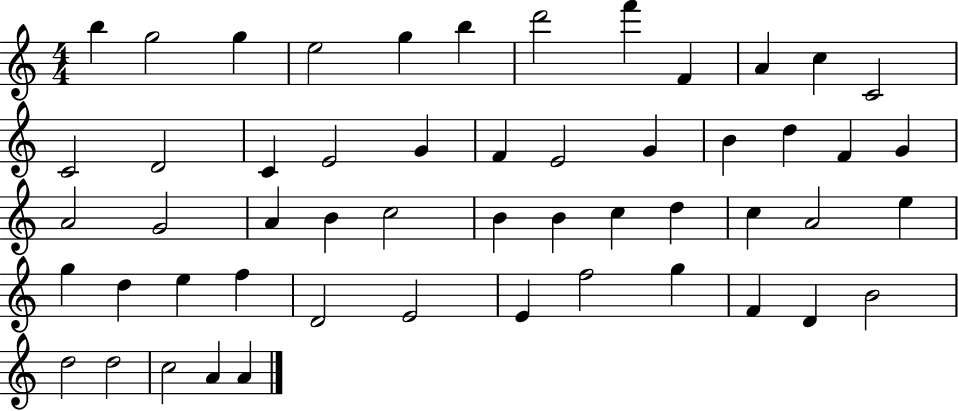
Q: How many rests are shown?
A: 0